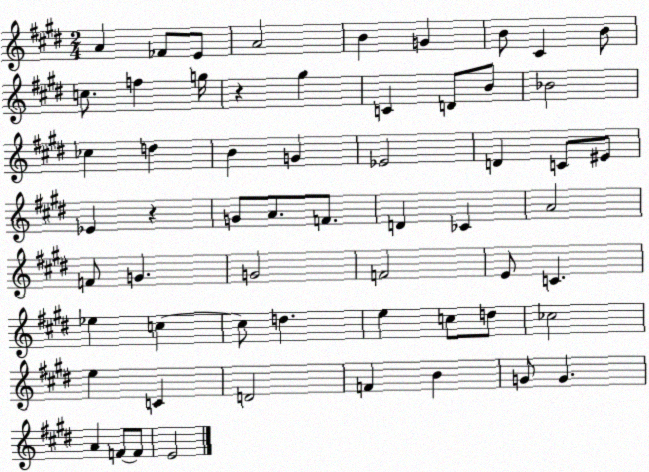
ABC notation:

X:1
T:
M:2/4
L:1/8
K:E
A2 _F E | A4 | B2 =G2 | B C2 B |
=c3/2 =f2 =g/2 | z2 g2 | =C2 =D B | _B4 |
_c2 =d2 | B2 =G2 | _E4 | =D2 =C ^E |
_E2 z2 | =G A3/2 =F3/2 | =D2 _C2 | A4 |
=F =G3 | =G4 | =F4 | E =C3 |
_e2 =c2- | =c =d3 | e2 =c =d | _c4 |
e2 =C2 | =D4 | =F2 B2 | =G =G3 |
A2 =F- =F | E4 |]